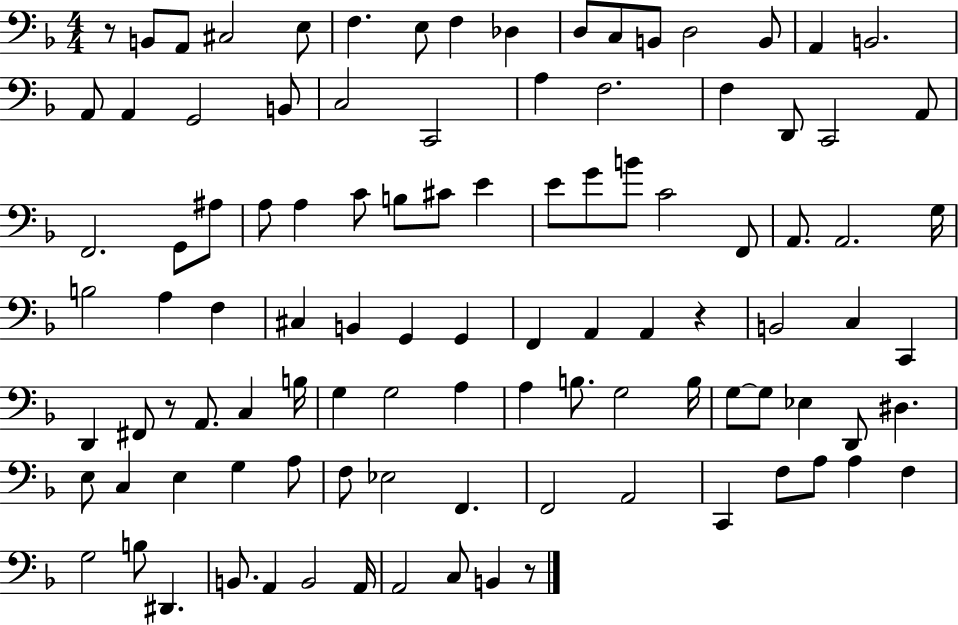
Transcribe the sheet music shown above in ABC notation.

X:1
T:
M:4/4
L:1/8
K:F clef=bass
z =B,, A,, ^C,4 E, | F,3 E, F,2 _D,2 | D, C, =B,, D,4 =B,, | A,,2 =B,,6 |
A,, A,,2 G,,4 =B,, | C,4 C,,4 | A,2 F,6 | F,2 D,, C,,4 A,, |
F,,6 G,, ^A, | A, A,2 C =B, ^C E2 | E G =B C4 F,, | A,,3/2 A,,6 G,/2 |
=B,4 A,2 F,2 | ^C,2 =B,,2 G,,2 G,,2 | F,,2 A,,2 A,,2 z2 | =B,,4 C,2 C,,2 |
D,,2 ^F,, z A,,3/2 C,2 =B,/2 | G,2 G,4 A,2 | A,2 =B,3/2 G,4 =B,/2 | G,- G, _E,2 D,, ^D,3 |
E, C,2 E,2 G,2 A, | F, _E,4 F,,3 | F,,4 A,,4 | C,,2 F, A, A,2 F,2 |
G,4 =B, ^D,,3 | =B,,3/2 A,,2 =B,,4 A,,/2 | A,,4 C, =B,,2 z |]